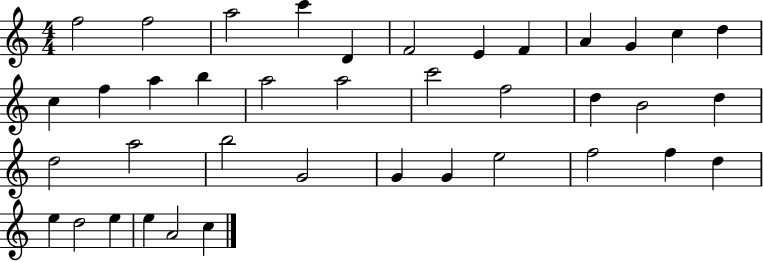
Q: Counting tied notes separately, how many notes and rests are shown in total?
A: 39